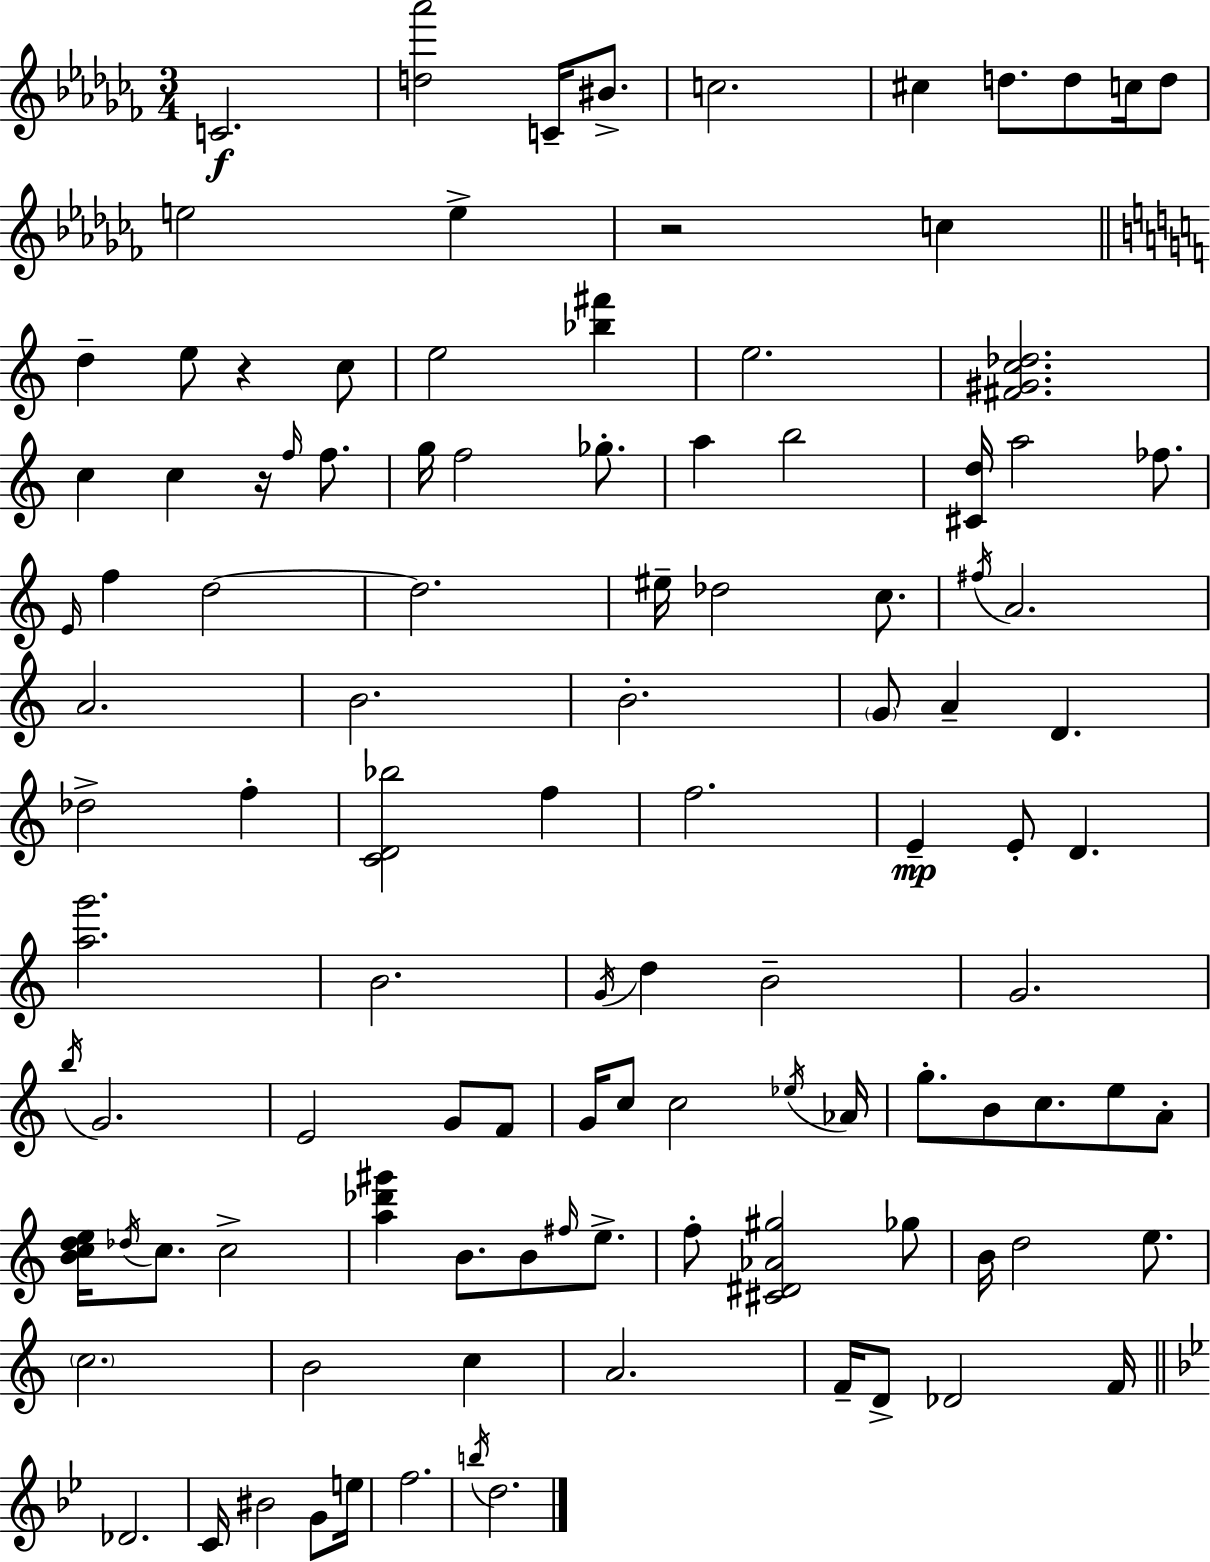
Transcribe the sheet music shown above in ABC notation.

X:1
T:
M:3/4
L:1/8
K:Abm
!f!=C6 | [=da']4 !tenuto!=C/2 !accent!^B3/2 | =c6 | ^c2 =d3/2 =d =c/2 =d |
=e4 !accent!=e2 | z4 =c2 ||
K:C
!tenuto!d2 e z2 c | e4 [_b^f']2 | e6 | [^F^Gc_d]6 |
c2 c2 z/2 {f/2} f3/2 | g/2 f4 ._g3/2 | a2 b4 | [^Cd]/2 a4 _f3/2 |
{E/2} f2 d4- | d6 | !tenuto!^e/2 _d4 c3/2 | {/^f/2} A6 |
A6 | B6 | .B6 | G !tenuto!A2 D3 |
!accent!_d4 .f2 | [CD_b]4 f2 | f6 | !mp!!tenuto!E2 .E D3 |
[ag']6 | B6 | {/G/2} d2 !tenuto!B4 | G6 |
{/b/2} G6 | E4 G F | G/2 c c4 {/_e/2} _A/2 | .g3/2 B c3/2 e .A |
[Bcde]/2 {/_d/2} c3/2 !accent!c4 | [a_d'^g']2 B3/2 B {^f/2} !accent!e3/2 | .f [^C^D_A^g]4 _g | B/2 d4 e3/2 |
c6 | B4 c2 | A6 | !tenuto!F/2 !accent!D _D4 F/2 ||
K:Gm
_D6 | C/2 ^B4 G =e/2 | f6 | {/=b/2} d6 |]